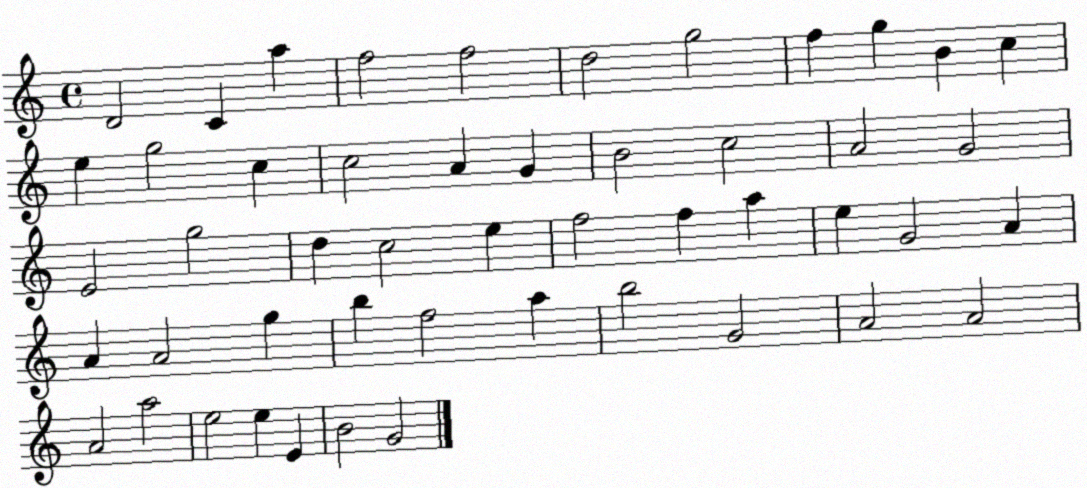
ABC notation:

X:1
T:
M:C
L:1/8
K:C
D4 C2 a2 | f4 f4 | d4 g4 | f2 g2 B2 c2 |
e2 g4 c2 | c4 A2 G2 | B4 c4 | A4 G4 |
E4 g4 | d2 c4 e2 | f4 f2 a2 | e2 G4 A2 |
A2 A4 g2 | b2 f4 a2 | b4 G4 | A4 A4 |
A4 a4 | e4 e2 E2 | B4 G4 |]